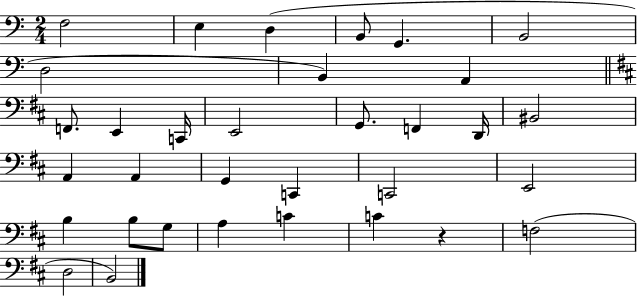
F3/h E3/q D3/q B2/e G2/q. B2/h D3/h B2/q A2/q F2/e. E2/q C2/s E2/h G2/e. F2/q D2/s B#2/h A2/q A2/q G2/q C2/q C2/h E2/h B3/q B3/e G3/e A3/q C4/q C4/q R/q F3/h D3/h B2/h